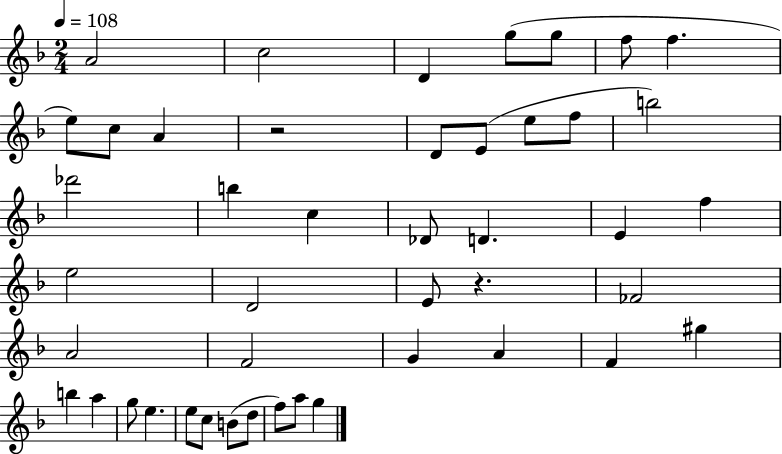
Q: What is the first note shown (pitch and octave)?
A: A4